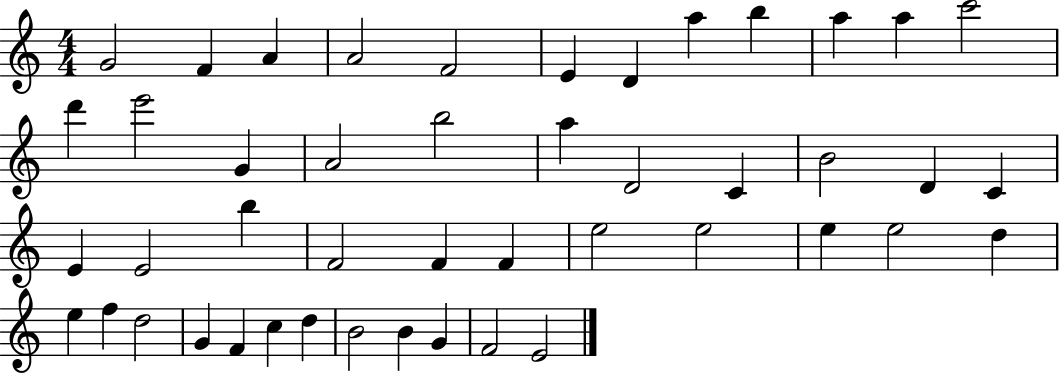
{
  \clef treble
  \numericTimeSignature
  \time 4/4
  \key c \major
  g'2 f'4 a'4 | a'2 f'2 | e'4 d'4 a''4 b''4 | a''4 a''4 c'''2 | \break d'''4 e'''2 g'4 | a'2 b''2 | a''4 d'2 c'4 | b'2 d'4 c'4 | \break e'4 e'2 b''4 | f'2 f'4 f'4 | e''2 e''2 | e''4 e''2 d''4 | \break e''4 f''4 d''2 | g'4 f'4 c''4 d''4 | b'2 b'4 g'4 | f'2 e'2 | \break \bar "|."
}